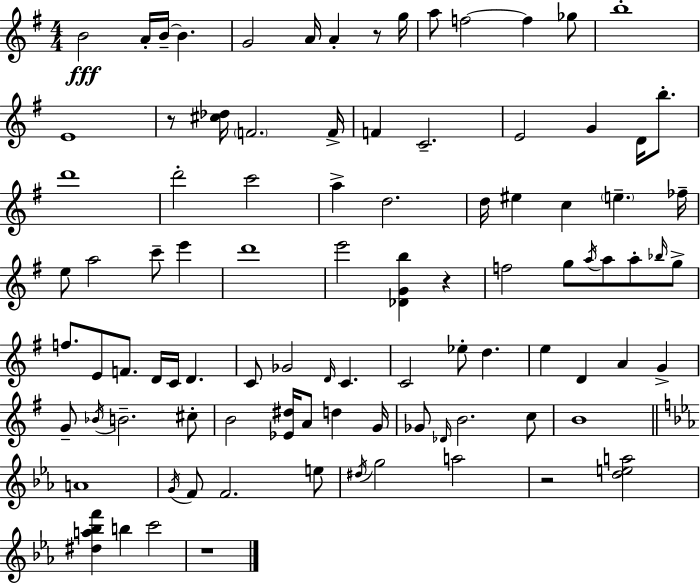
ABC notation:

X:1
T:
M:4/4
L:1/8
K:Em
!fff!B4 .A/2 !tenuto!B/2- B3 | G4 A/2 .A2 z g/2 | a =f4- =f2 _g | .b8 |
E8 | z [^c_d]/2 =F6 !accent!=F/2 | =F2 !tenuto!C6 | E4 G2 D/2 .b3/2 |
d'8 | .d'4 c'4 | !accent!a2 d6 | d/2 ^e2 c2 !tenuto!=e3 !tenuto!_f/2 |
e a4 !tenuto!c' e'2 | d'8 | e'4 [_DGb]2 z2 | =f4 g {/a/2} a .a {_b/2} !accent!g |
=f3/2 E =F3/2 D/2 C/2 D3 | C _G4 {D/2} C3 | C4 ._e d3 | e2 D2 A2 !accent!G2 |
!tenuto!G {/_B/2} !tenuto!=B6 .^c | B4 [_E^d]/2 A =d2 G/2 | _G {_D/2} B6 c | B8 ||
K:Eb
=A8 | {/G/2} F F6 =e | {/^d/2} g4 =a4 | z4 [d=e=a]4 |
[^d=abf']2 =b2 c'4 | z8 |]